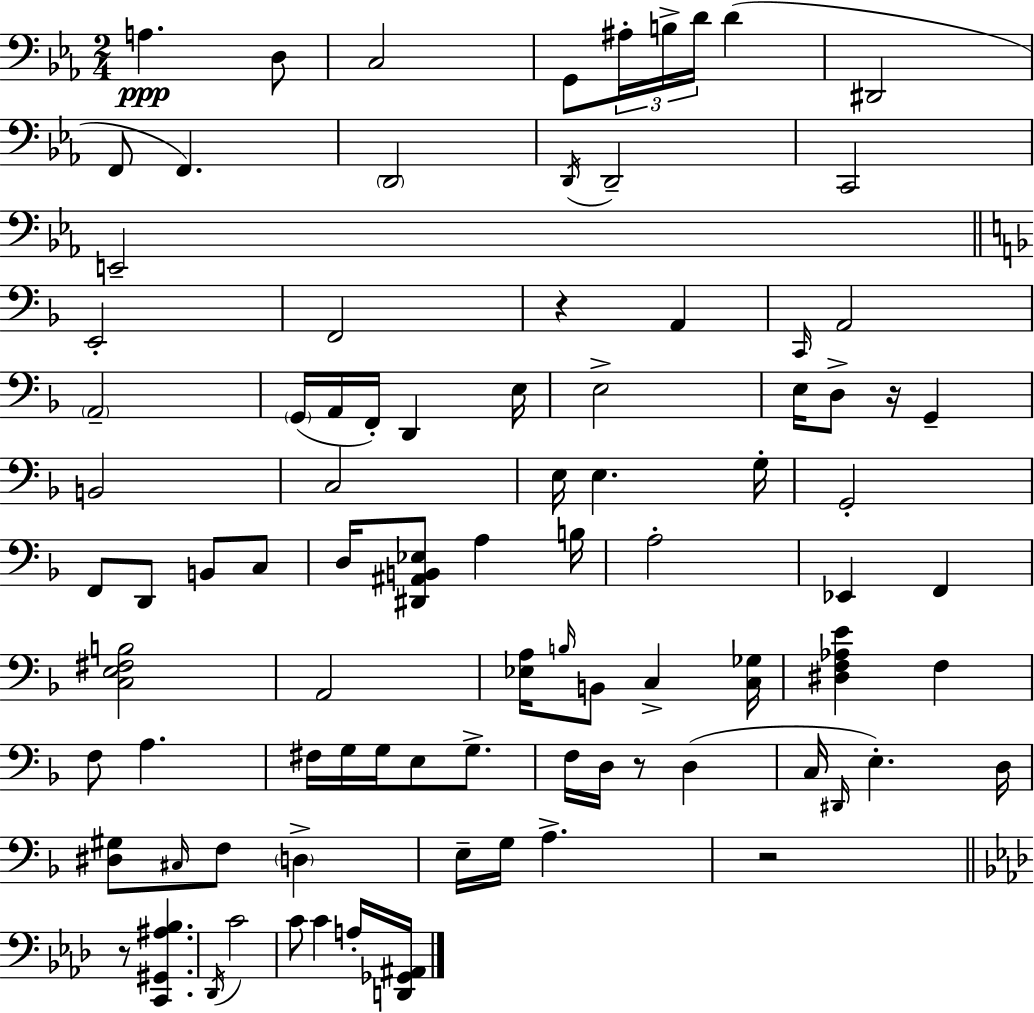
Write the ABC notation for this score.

X:1
T:
M:2/4
L:1/8
K:Eb clef=bass
!ppp!=A,3 D, | C,4 | G,, (3.^A,/2 !accent!=B,/2 D/2 (D2 | ^D,,4 |
F,, F,,3) | D,,4 | {/D,,/2} !tenuto!D,,4 | C,,4 |
!tenuto!=E,,4 ||
K:F clef=bass
.E,,4 | F,,4 | z2 A,,2 | {C,,/2} A,,4 |
!tenuto!A,,4 | (G,,/2 A,,/2 .F,,/2) D,,2 E,/2 | !accent!E,4 | E,/2 !accent!D, z/2 !tenuto!G,,2 |
=B,,4 | C,4 | E,/2 E,3 .G,/2 | .G,,4 |
F,, D,, =B,, C, | D,/2 [^D,,^A,,=B,,_E,] =A,2 =B,/2 | .A,4 | _E,,2 F,,2 |
[C,E,^F,=B,]4 | A,,4 | [_E,A,]/2 {=B,/2} =B,, !accent!C,2 [C,_G,]/2 | [^D,F,_A,E]2 F,2 |
F, A,3 | ^F,/2 G,/2 G,/2 E, !accent!G,3/2 | F,/2 D,/2 z (D,2 | C,/2 {^D,,/2} .E,3) =D,/2 |
[^D,^G,] {^C,/2} F, !accent!=D,2 | !tenuto!E,/2 G,/2 !accent!A,3 | z4 ||
K:Fm clef=bass
z [C,,^G,,^A,B,]3 | {/D,,/2} C4 | C C2 .=A,/2 [=D,,_G,,^A,,]/2 |]